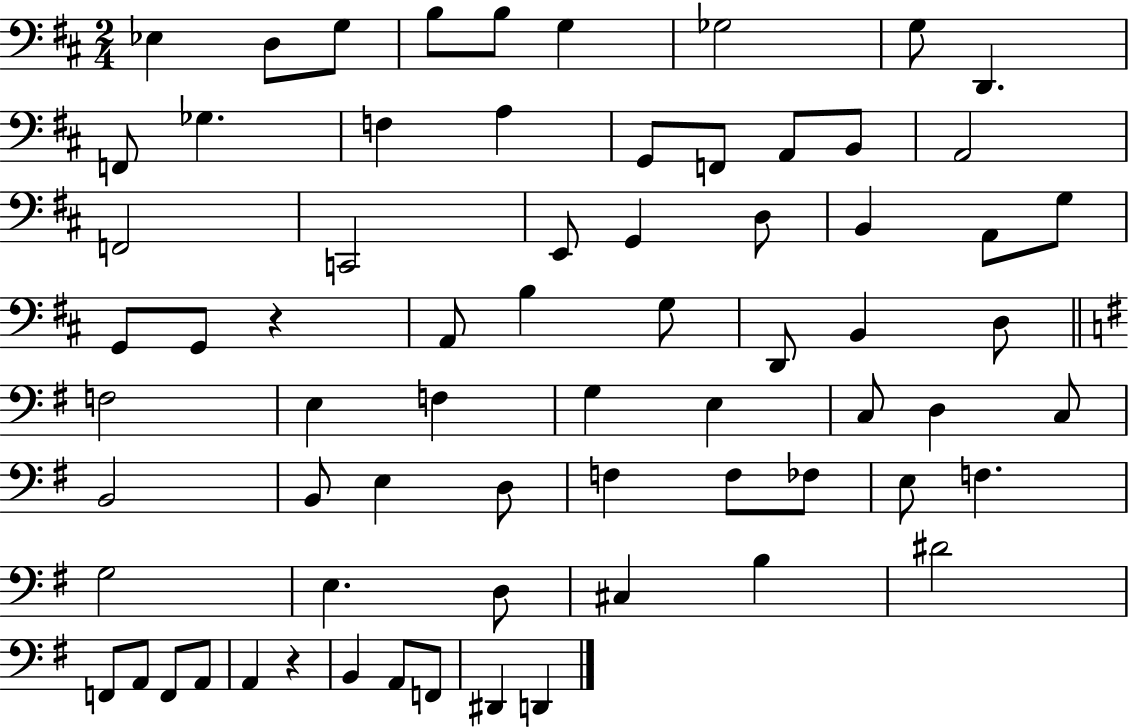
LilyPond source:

{
  \clef bass
  \numericTimeSignature
  \time 2/4
  \key d \major
  ees4 d8 g8 | b8 b8 g4 | ges2 | g8 d,4. | \break f,8 ges4. | f4 a4 | g,8 f,8 a,8 b,8 | a,2 | \break f,2 | c,2 | e,8 g,4 d8 | b,4 a,8 g8 | \break g,8 g,8 r4 | a,8 b4 g8 | d,8 b,4 d8 | \bar "||" \break \key g \major f2 | e4 f4 | g4 e4 | c8 d4 c8 | \break b,2 | b,8 e4 d8 | f4 f8 fes8 | e8 f4. | \break g2 | e4. d8 | cis4 b4 | dis'2 | \break f,8 a,8 f,8 a,8 | a,4 r4 | b,4 a,8 f,8 | dis,4 d,4 | \break \bar "|."
}